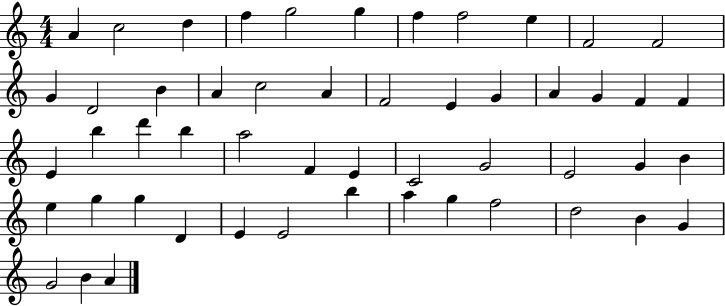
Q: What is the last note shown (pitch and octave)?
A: A4